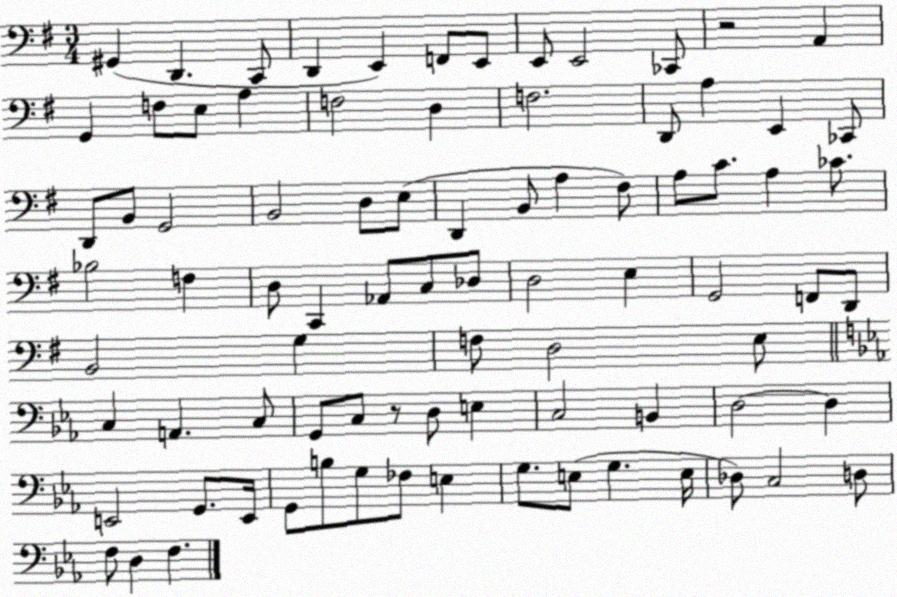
X:1
T:
M:3/4
L:1/8
K:G clef=bass
(^G,,2 D,,3 C,, | D,,2 E,,2) =F,, E,, | E,, E,,4 _C,, | z4 A,,2 |
G,,2 =F, E, A,2 | =F,4 D,2 | =F,6 | D,, A,2 E,,2 _C,, |
D,, B,, G,,4 | B,,4 D, (E, | D,,2 B,, A,2 F,) | A, C3/2 A,2 _C3/2 |
_B,4 =F,2 | D, C,,2 _A,, C, _D, | D,4 E,2 | G,,4 =F,, D,, |
B,,4 G,2 | =F, D,4 E, ||
K:Cm clef=bass
C,2 =A,,3 C, | G,, C, z D, =E,2 | C,4 =B,,2 | D,4- D,2 |
=E,,4 G,,3/2 =E,,/2 | G,, =B, G, _F, =E,2 | G,3/2 (=E, G,3 =E,/2 | _D,) C,4 =D, |
F, D,2 F,3 |]